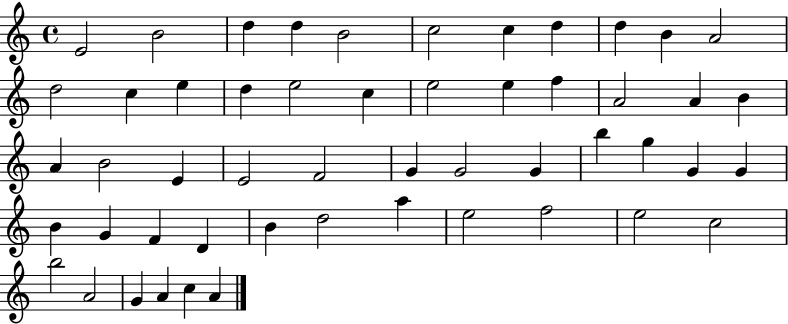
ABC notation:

X:1
T:
M:C
L:1/8
K:C
E4 B4 | d2 d2 B4 | c4 c2 d2 | d2 B2 A4 |
d4 c2 e2 | d2 e4 c2 | e4 e2 f2 | A4 A2 B2 |
A2 B4 E2 | E4 F4 | G2 G4 G2 | b2 g2 G2 G2 |
B2 G2 F2 D2 | B2 d4 a2 | e4 f4 | e4 c4 |
b4 A4 | G2 A2 c2 A2 |]